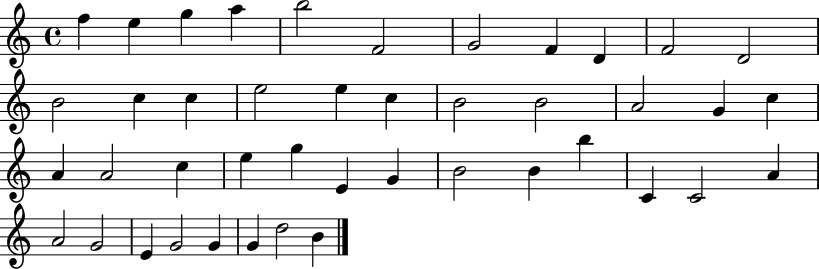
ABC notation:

X:1
T:
M:C
L:1/8
K:C
f2 e2 g2 a2 | b4 F4 | G4 F2 D2 | F4 D4 |
B4 c2 c2 | e4 e2 c2 | B4 B4 | A4 G2 c2 |
A2 A4 c2 | e2 g2 E2 G2 | B4 B2 b2 | C2 C4 A2 |
A4 G4 | E2 G4 G2 | G2 d4 B2 |]